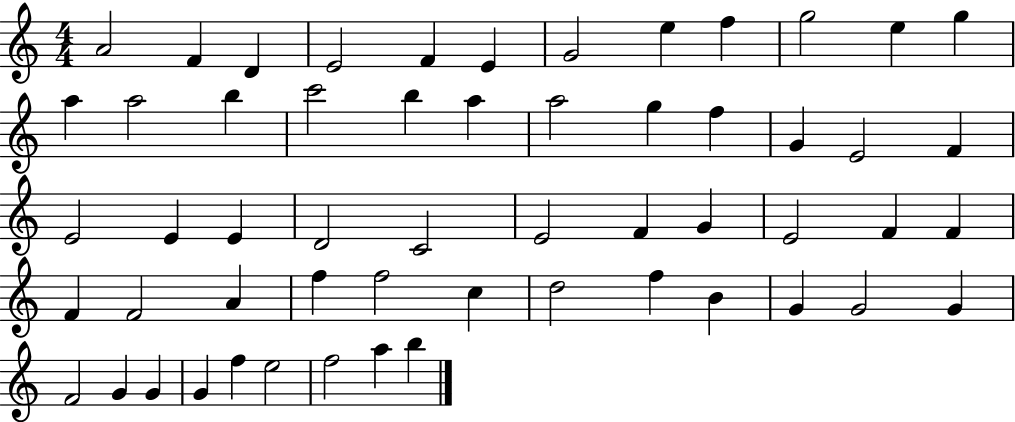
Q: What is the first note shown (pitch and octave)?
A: A4